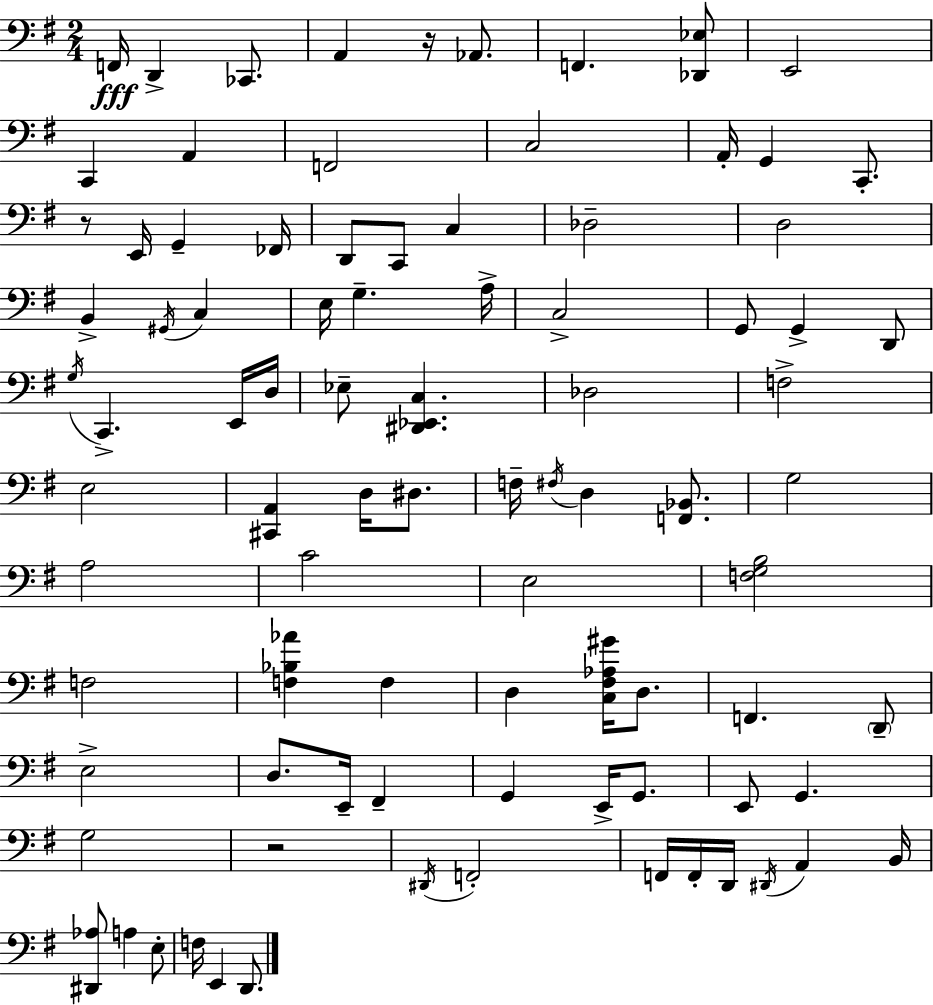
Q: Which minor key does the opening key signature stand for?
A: E minor